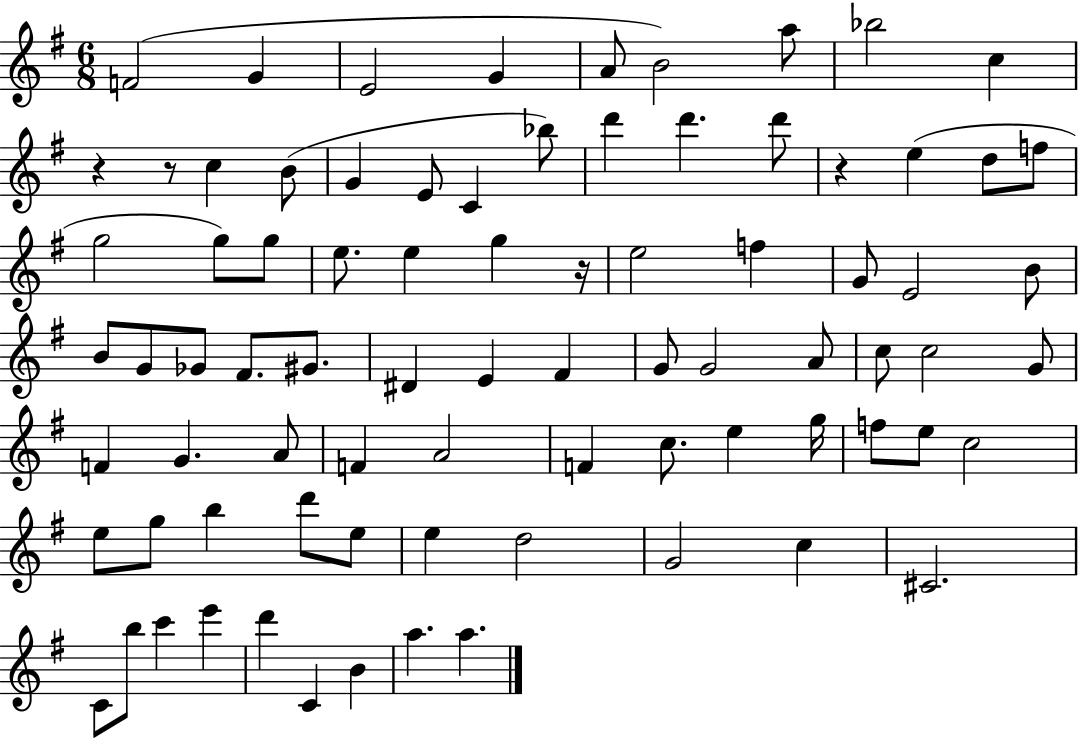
F4/h G4/q E4/h G4/q A4/e B4/h A5/e Bb5/h C5/q R/q R/e C5/q B4/e G4/q E4/e C4/q Bb5/e D6/q D6/q. D6/e R/q E5/q D5/e F5/e G5/h G5/e G5/e E5/e. E5/q G5/q R/s E5/h F5/q G4/e E4/h B4/e B4/e G4/e Gb4/e F#4/e. G#4/e. D#4/q E4/q F#4/q G4/e G4/h A4/e C5/e C5/h G4/e F4/q G4/q. A4/e F4/q A4/h F4/q C5/e. E5/q G5/s F5/e E5/e C5/h E5/e G5/e B5/q D6/e E5/e E5/q D5/h G4/h C5/q C#4/h. C4/e B5/e C6/q E6/q D6/q C4/q B4/q A5/q. A5/q.